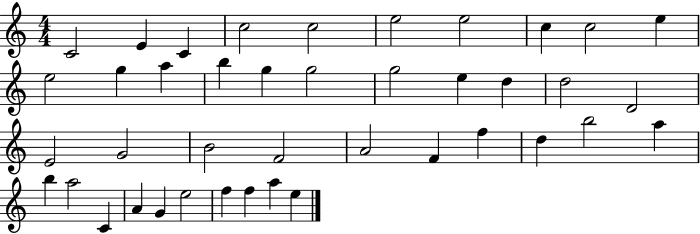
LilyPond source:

{
  \clef treble
  \numericTimeSignature
  \time 4/4
  \key c \major
  c'2 e'4 c'4 | c''2 c''2 | e''2 e''2 | c''4 c''2 e''4 | \break e''2 g''4 a''4 | b''4 g''4 g''2 | g''2 e''4 d''4 | d''2 d'2 | \break e'2 g'2 | b'2 f'2 | a'2 f'4 f''4 | d''4 b''2 a''4 | \break b''4 a''2 c'4 | a'4 g'4 e''2 | f''4 f''4 a''4 e''4 | \bar "|."
}